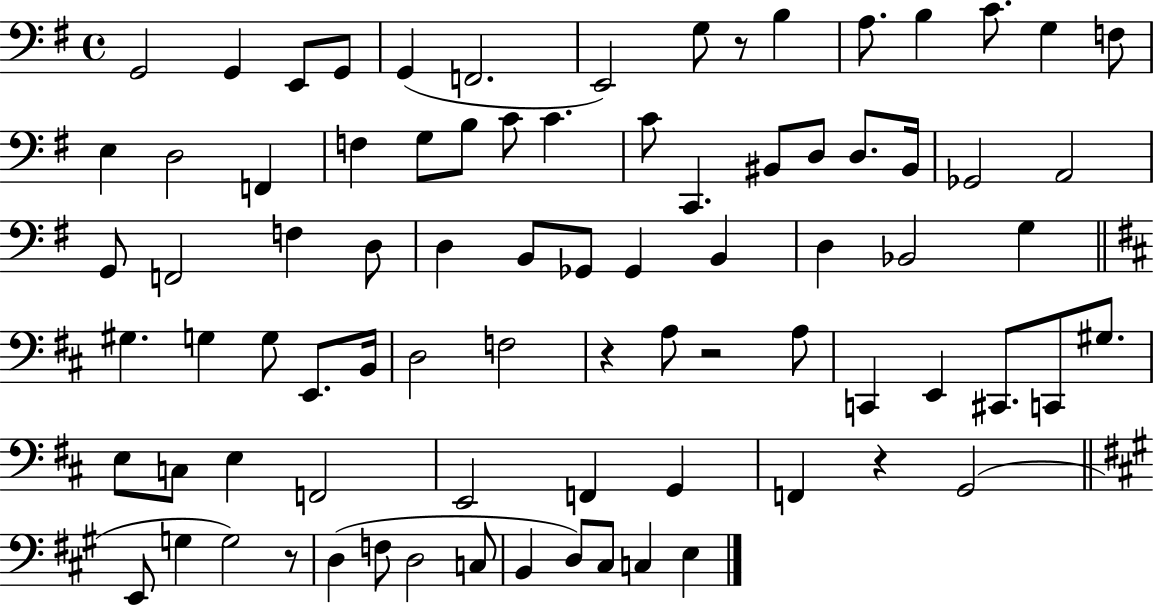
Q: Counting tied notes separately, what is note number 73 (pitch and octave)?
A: B2